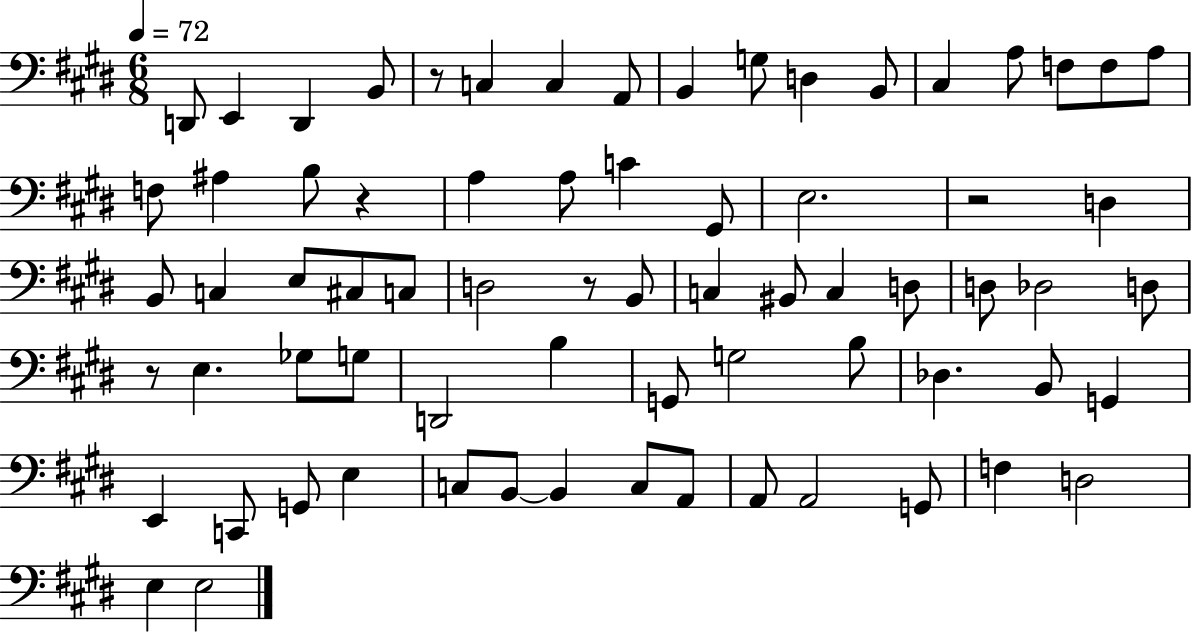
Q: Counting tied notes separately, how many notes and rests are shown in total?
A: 71